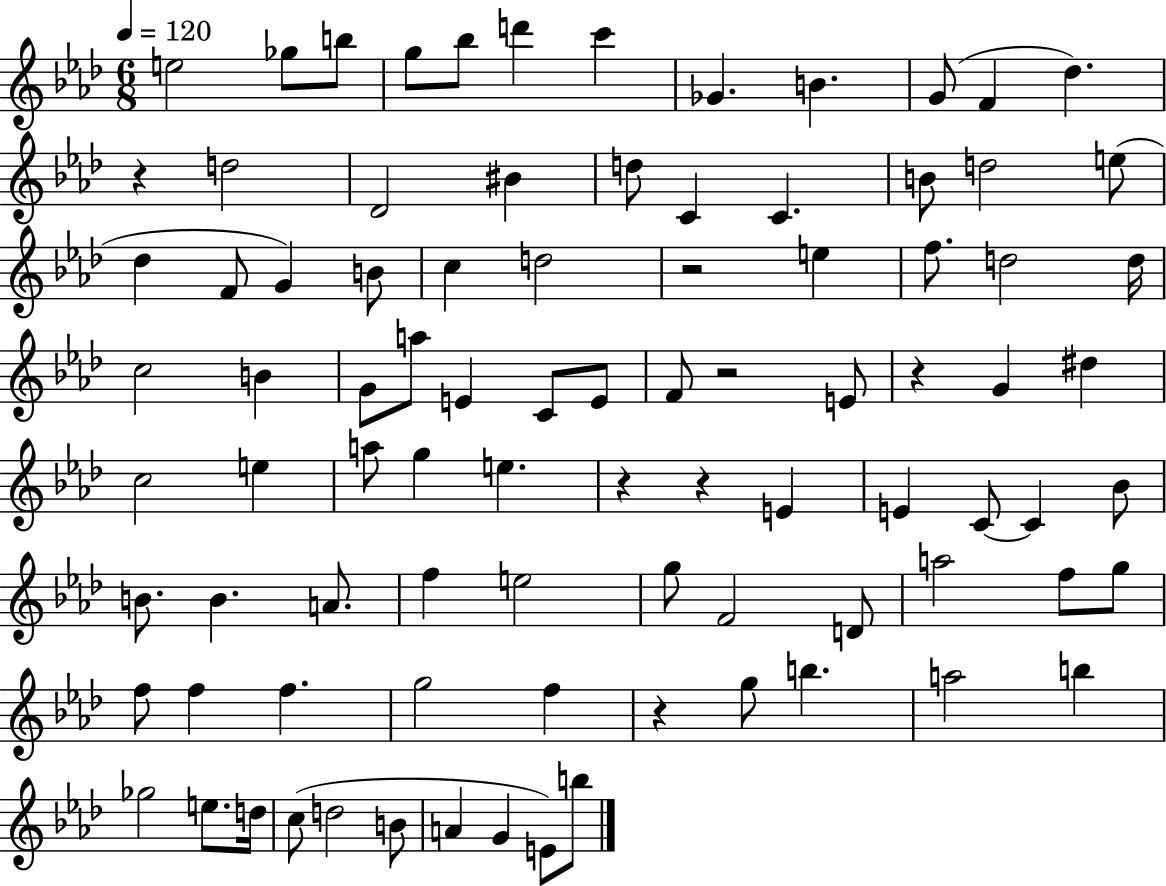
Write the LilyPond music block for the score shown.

{
  \clef treble
  \numericTimeSignature
  \time 6/8
  \key aes \major
  \tempo 4 = 120
  e''2 ges''8 b''8 | g''8 bes''8 d'''4 c'''4 | ges'4. b'4. | g'8( f'4 des''4.) | \break r4 d''2 | des'2 bis'4 | d''8 c'4 c'4. | b'8 d''2 e''8( | \break des''4 f'8 g'4) b'8 | c''4 d''2 | r2 e''4 | f''8. d''2 d''16 | \break c''2 b'4 | g'8 a''8 e'4 c'8 e'8 | f'8 r2 e'8 | r4 g'4 dis''4 | \break c''2 e''4 | a''8 g''4 e''4. | r4 r4 e'4 | e'4 c'8~ c'4 bes'8 | \break b'8. b'4. a'8. | f''4 e''2 | g''8 f'2 d'8 | a''2 f''8 g''8 | \break f''8 f''4 f''4. | g''2 f''4 | r4 g''8 b''4. | a''2 b''4 | \break ges''2 e''8. d''16 | c''8( d''2 b'8 | a'4 g'4 e'8) b''8 | \bar "|."
}